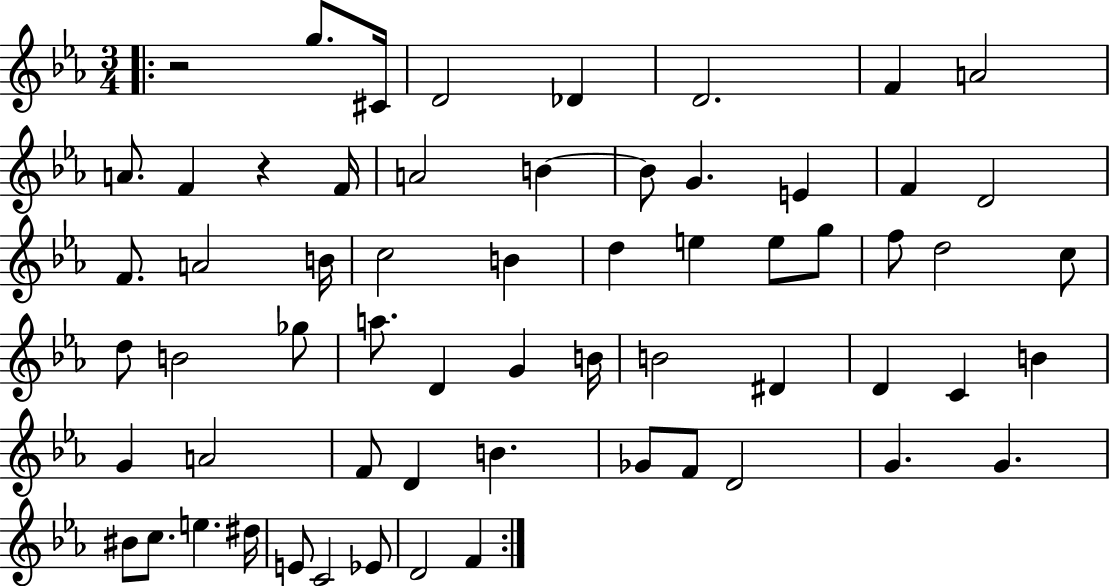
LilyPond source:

{
  \clef treble
  \numericTimeSignature
  \time 3/4
  \key ees \major
  \repeat volta 2 { \bar ".|:" r2 g''8. cis'16 | d'2 des'4 | d'2. | f'4 a'2 | \break a'8. f'4 r4 f'16 | a'2 b'4~ | b'8 g'4. e'4 | f'4 d'2 | \break f'8. a'2 b'16 | c''2 b'4 | d''4 e''4 e''8 g''8 | f''8 d''2 c''8 | \break d''8 b'2 ges''8 | a''8. d'4 g'4 b'16 | b'2 dis'4 | d'4 c'4 b'4 | \break g'4 a'2 | f'8 d'4 b'4. | ges'8 f'8 d'2 | g'4. g'4. | \break bis'8 c''8. e''4. dis''16 | e'8 c'2 ees'8 | d'2 f'4 | }
}